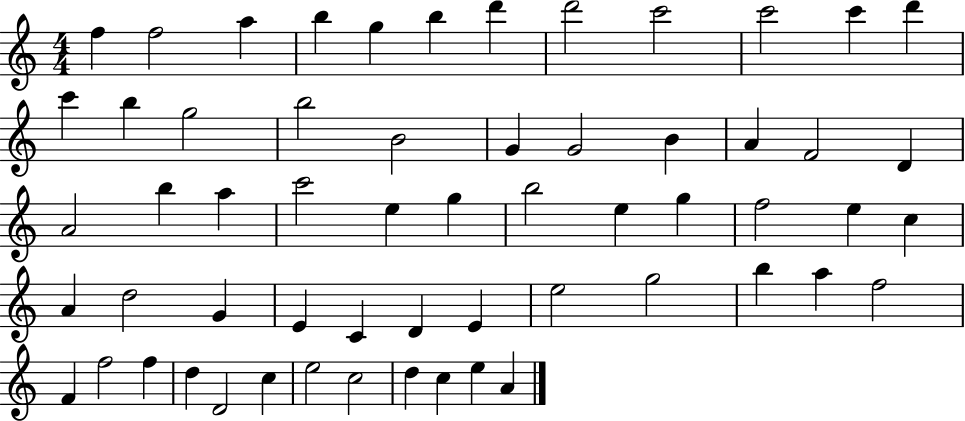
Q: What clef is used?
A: treble